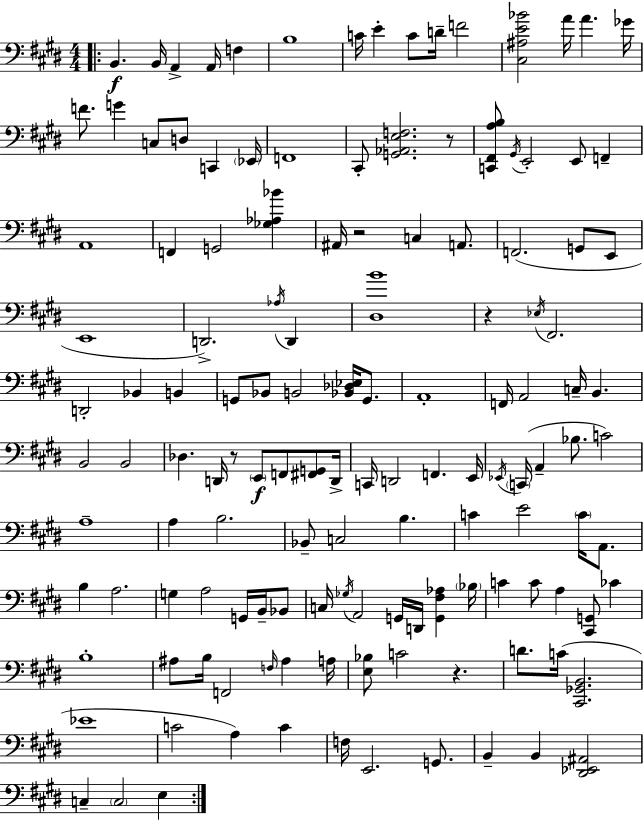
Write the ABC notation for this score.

X:1
T:
M:4/4
L:1/8
K:E clef=bass
|: !f!B,,3 B,,/2 !accent!A,,2 A,,/2 =F,2 | B,8 | =C/2 .E2 =C !tenuto!=D/2 =F4 | [C,^A,E_B]4 =A/2 =A3 _G/2 |
=F3/2 =G2 =C, =D, =C,,2 _E,,/2 | =F,,8 | .C,, [=G,,_A,,E,=F,]6 z | [=C,,F,,A,B,] {/G,,/2} .E,,4 E,, !tenuto!=F,,2 |
A,,8 | =F,,2 =G,,4 [_G,_A,_B]2 | ^A,,/2 z4 =C,2 =A,,3/2 | (=F,,6 =G,, E,, |
E,,8 | !accent!=D,,6) {/_A,/2} =D,,2 | [D,B]8 | z2 {/_E,/2} F,,6 |
.=D,,4 _B,,2 =B,,2 | =G,, _B,, =B,,4 [_B,,_D,_E,]/2 =G,,3/2 | .A,,8 | =F,,/2 A,,4 !tenuto!=C,/2 B,,3 |
B,,4 B,,4 | _D,3 =D,,/2 z !f!E,, =F,, [^F,,=G,,] !accent!=D,,/2 | =C,,/2 =D,,4 =F,,3 E,,/2 | {/_E,,/2} (=C,,/2 !tenuto!A,,2 _B,3/2 =C4) |
!tenuto!A,8 | A,2 B,6 | !tenuto!_B,, =C,4 =B,3 | =C2 E4 =C/2 A,,3/2 |
B,2 A,6 | =G,2 A,4 =G,,/2 !tenuto!B,,/2 _B,, | =C,/2 {/_G,/2} A,,4 =G,,/2 =D,,/2 [=G,,F,_A,]2 _B,/2 | =C2 =C A,2 [^C,,=G,,] _C2 |
.B,8 | ^A, B,/2 =F,,4 {=F,/2} ^A,2 =A,/2 | [E,_B,] =C4 z3 | =D3/2 (=C/2 [^C,,_G,,B,,]6 |
_E8 | =C4 A,2) =C2 | =F,/2 E,,6 =G,,3/2 | !tenuto!B,,2 B,,2 [D,,_E,,^A,,]4 |
!tenuto!=C,2 =C,4 E,2 :|